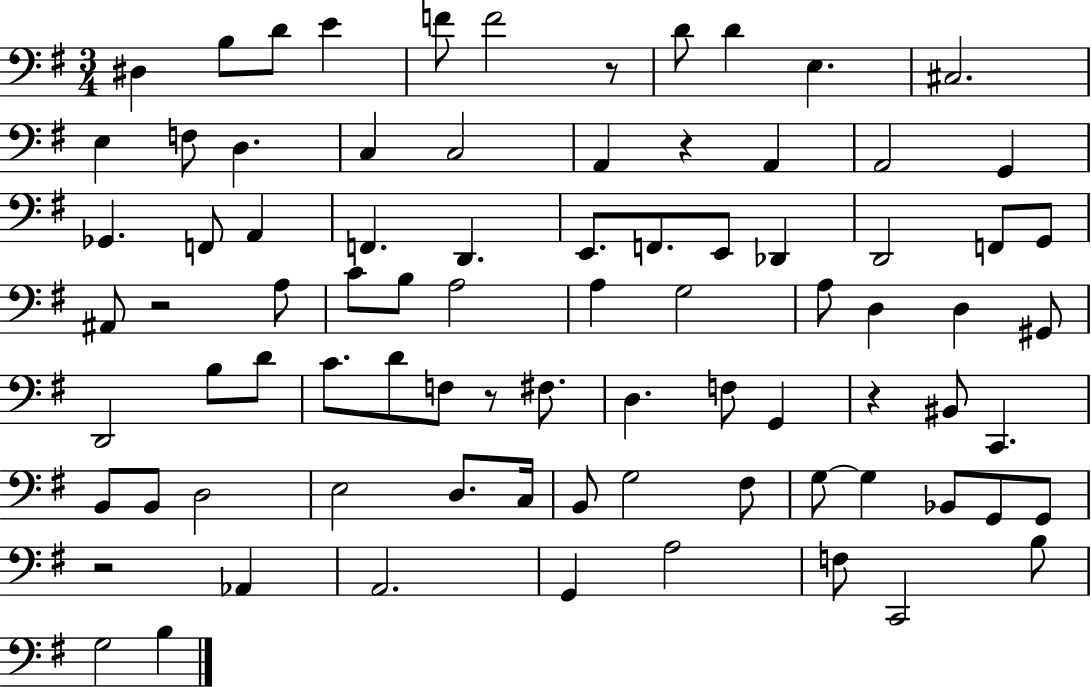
X:1
T:
M:3/4
L:1/8
K:G clef=bass
^D,2 B, =D E2 | =F =F4 z | D D2 E,3 | ^C,6 |
E,2 =F, D,3 | C,2 C,4 | A,,2 z2 A,,2 | A,,4 G,,2 |
_G,,3 =F,, A,,2 | =F,,3 D,,3 | E,,3/2 =F,,3/2 E,, _D,,2 | D,,4 =F,, G,, |
^A,, z4 =A, | C B, A,4 | A,2 G,4 | A, D,2 D,2 ^G,, |
D,,4 B, D | C3/2 D =F, z ^F,3/2 | D,3 =F, G,,2 | z2 ^B,, C,,3 |
B,, B,, D,4 | E,4 D,3/2 C,/2 | B,, G,4 F, | G,- G,2 _B,, G,, G,, |
z4 _A,,2 | A,,6 | G,,2 A,4 | =F, C,,4 B, |
G,4 B,2 |]